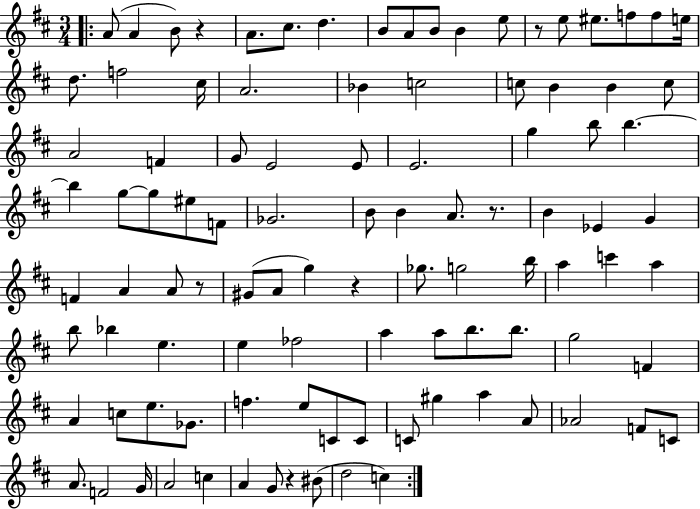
{
  \clef treble
  \numericTimeSignature
  \time 3/4
  \key d \major
  \repeat volta 2 { \bar ".|:" a'8( a'4 b'8) r4 | a'8. cis''8. d''4. | b'8 a'8 b'8 b'4 e''8 | r8 e''8 eis''8. f''8 f''8 e''16 | \break d''8. f''2 cis''16 | a'2. | bes'4 c''2 | c''8 b'4 b'4 c''8 | \break a'2 f'4 | g'8 e'2 e'8 | e'2. | g''4 b''8 b''4.~ | \break b''4 g''8~ g''8 eis''8 f'8 | ges'2. | b'8 b'4 a'8. r8. | b'4 ees'4 g'4 | \break f'4 a'4 a'8 r8 | gis'8( a'8 g''4) r4 | ges''8. g''2 b''16 | a''4 c'''4 a''4 | \break b''8 bes''4 e''4. | e''4 fes''2 | a''4 a''8 b''8. b''8. | g''2 f'4 | \break a'4 c''8 e''8. ges'8. | f''4. e''8 c'8 c'8 | c'8 gis''4 a''4 a'8 | aes'2 f'8 c'8 | \break a'8. f'2 g'16 | a'2 c''4 | a'4 g'8 r4 bis'8( | d''2 c''4) | \break }
}